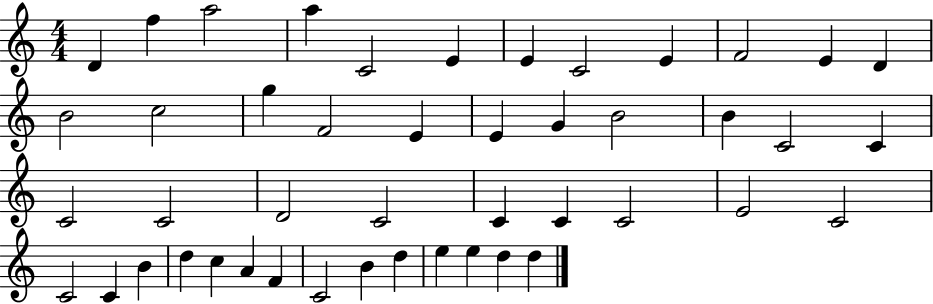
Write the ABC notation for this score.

X:1
T:
M:4/4
L:1/8
K:C
D2 f2 a4 | a2 C4 E2 | E2 C4 E2 | F4 E2 D2 |
B4 c4 | g2 F4 E2 | E2 G2 B4 | B2 C4 C2 |
C4 C4 | D4 C4 | C2 C2 C4 | E4 C4 |
C4 C2 B2 | d2 c2 A2 F2 | C4 B2 d2 | e2 e2 d2 d2 |]